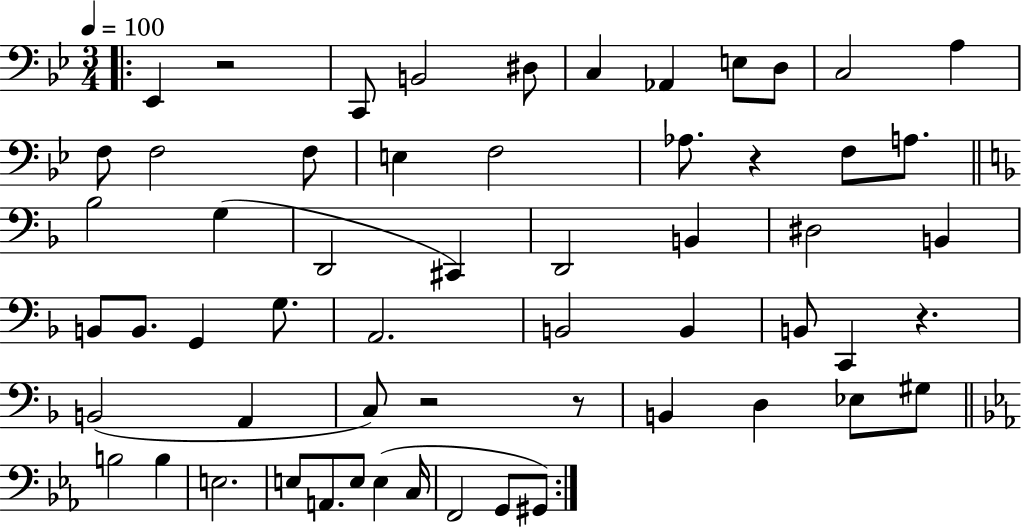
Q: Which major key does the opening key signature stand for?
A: Bb major